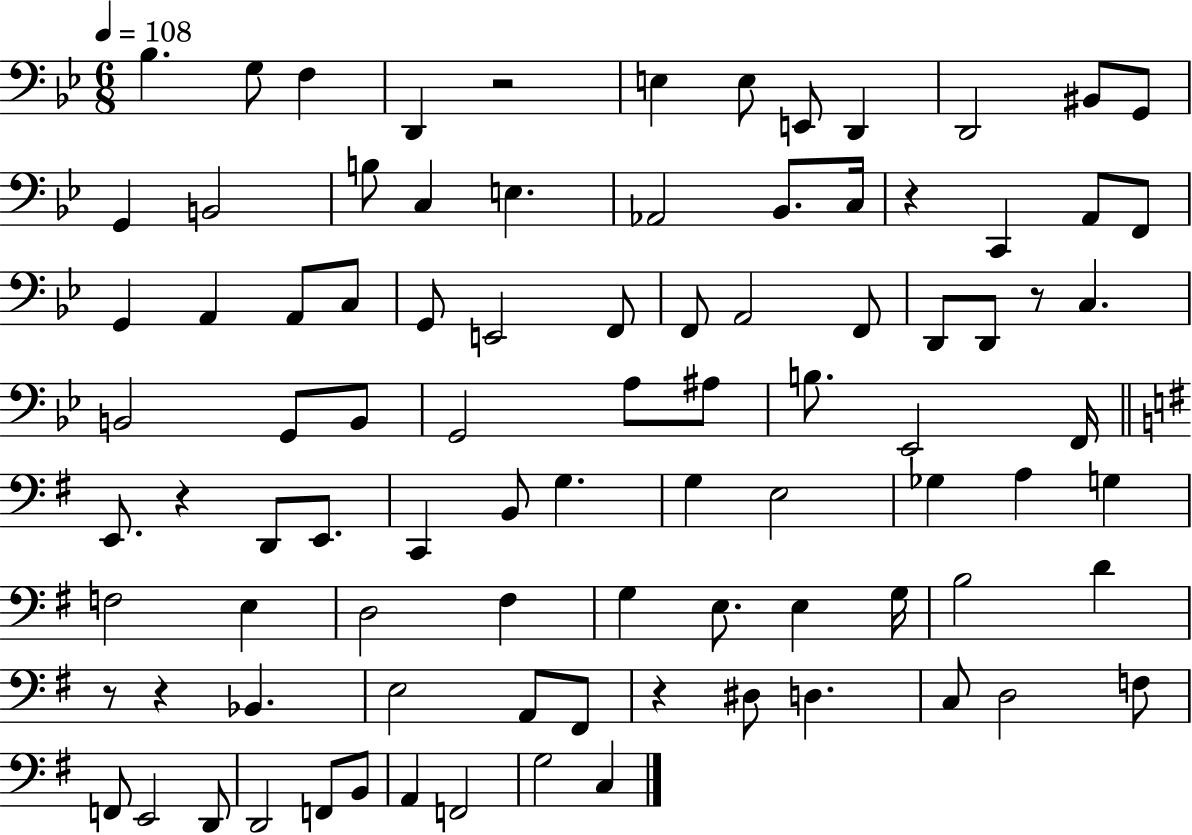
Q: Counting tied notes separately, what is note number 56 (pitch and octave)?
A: F3